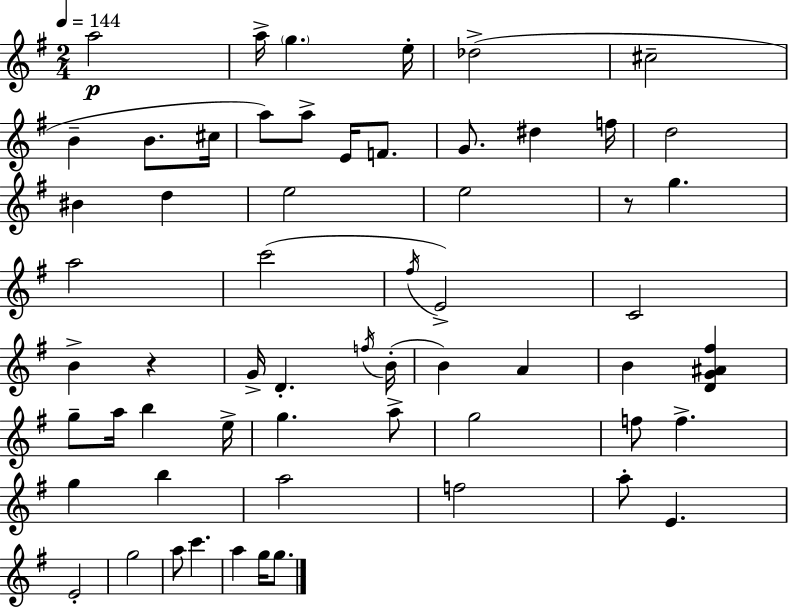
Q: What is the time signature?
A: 2/4